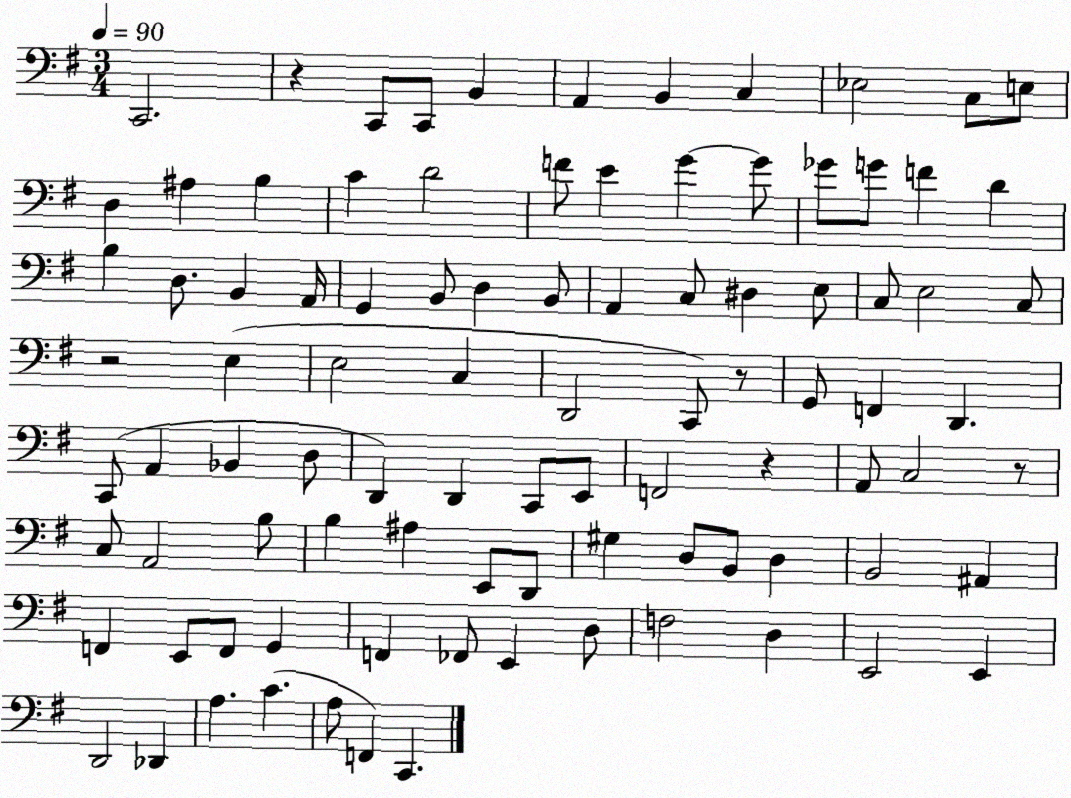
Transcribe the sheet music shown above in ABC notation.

X:1
T:
M:3/4
L:1/8
Q:1/4=90
K:G clef=bass
C,,6 | z2 C,, C,, B,,2 | A,,2 B,,2 C,2 | _E,4 C, =E, |
D,2 ^A,2 B,2 | C2 D4 | =F E2 G2- G | _G =G =F2 D2 |
B,2 D,3/2 B,,2 A,,/2 | G,,2 B,, D,2 B,, | A,,2 C, ^D,2 E, | C, E,4 C, |
z4 (E,2 | E,4 C,2 | D,,4 C,,) z | G,, =F,,2 D,,3 |
(C,, A,,2 _B,,2 D, | D,,2) D,,2 C,, E,, | =F,,4 z2 | A,, C,4 z |
C, A,,4 B, | B,2 ^A,2 E,, D,, | ^G,2 D, B,, D,2 | B,,4 ^A,,2 |
=F,,2 E,, =F,, G,,2 | =F,,2 _F,, E,,2 D, | =F,4 D,2 | E,,4 E,,2 |
D,,4 _D,,2 | A,3 (C3 | A, =F,,2) C,,3 |]